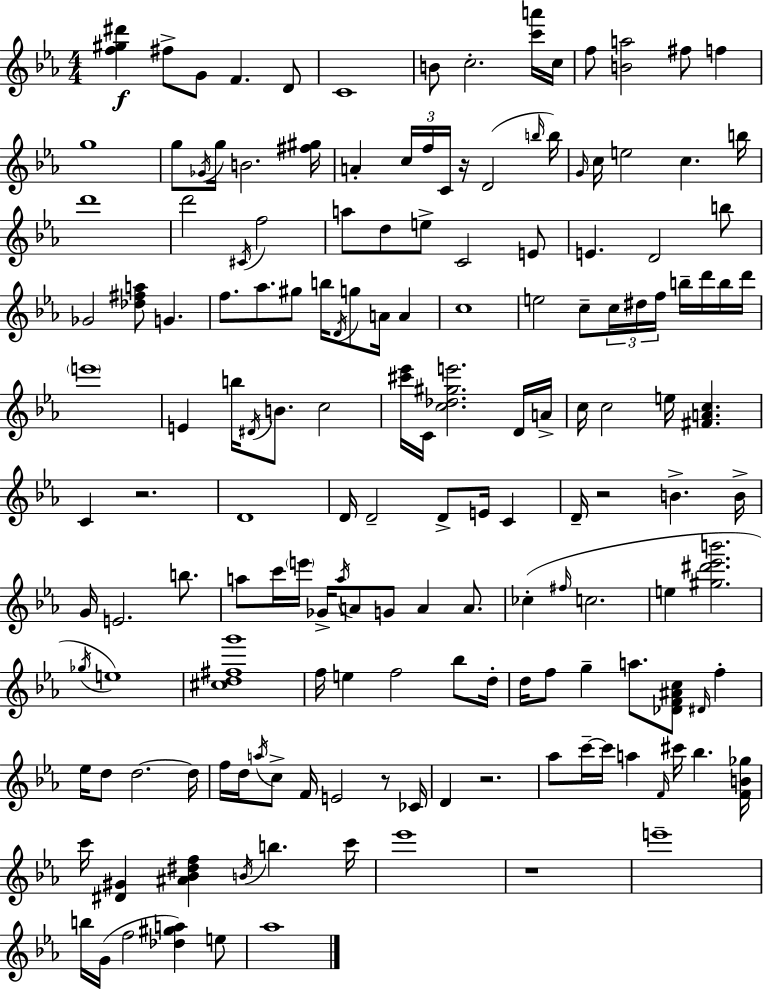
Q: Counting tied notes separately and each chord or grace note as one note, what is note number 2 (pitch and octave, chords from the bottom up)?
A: F#5